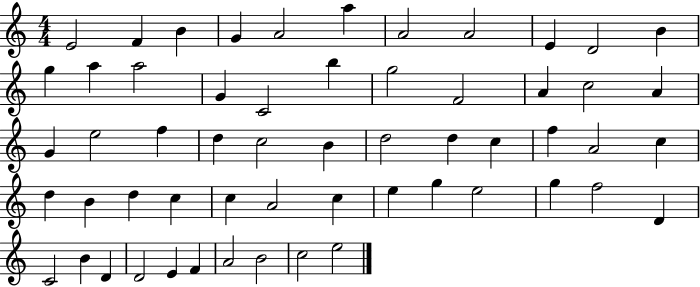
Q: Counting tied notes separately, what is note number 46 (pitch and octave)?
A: F5